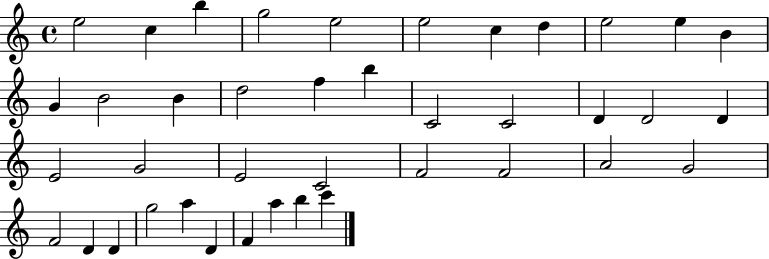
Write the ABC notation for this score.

X:1
T:
M:C
L:1/8
K:C
e4 c2 b2 | g4 e4 | e4 c2 d2 | e4 e2 B2 |
G2 B4 B2 | d4 f2 b2 | C4 C4 | D2 D4 D2 |
E4 G4 | E4 C4 | F4 F4 | A4 G4 |
F4 D2 D2 | g4 a2 D2 | F2 a2 b2 c'2 |]